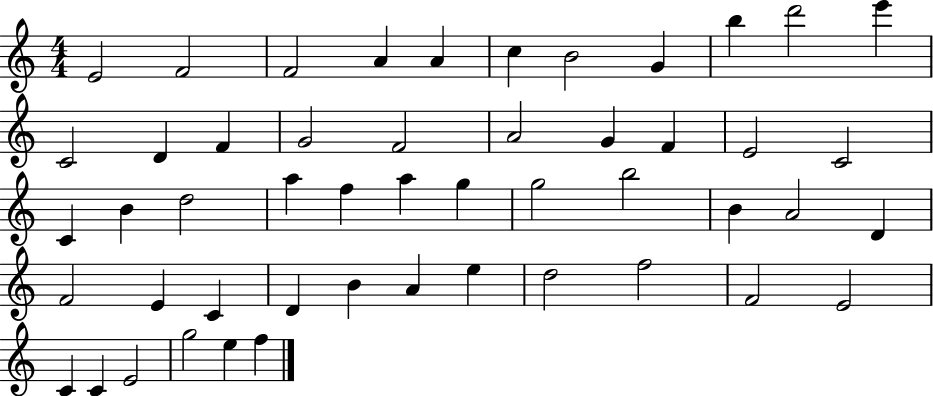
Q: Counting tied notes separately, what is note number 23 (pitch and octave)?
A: B4